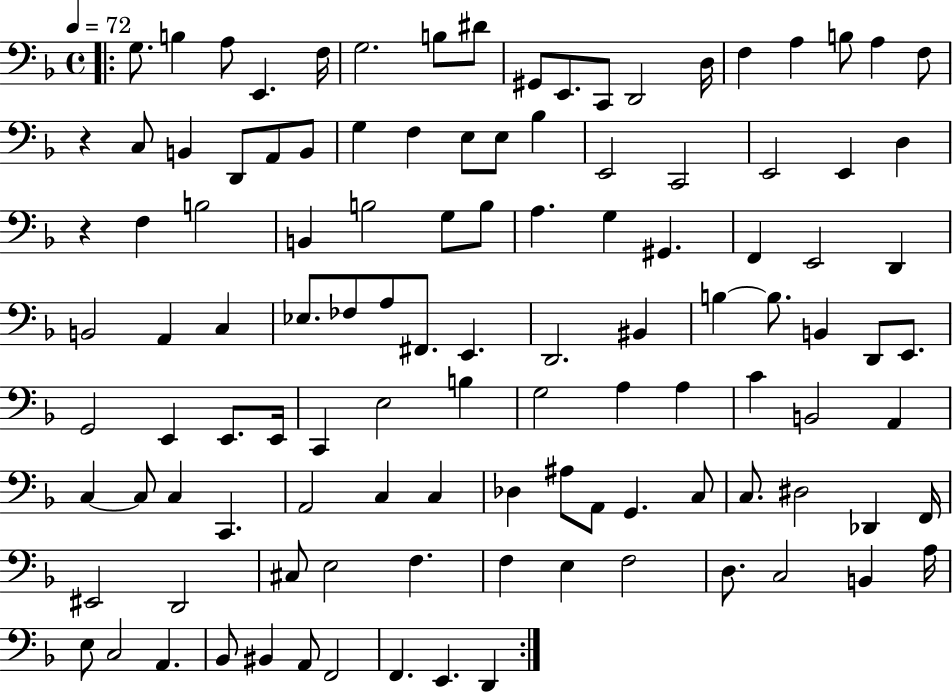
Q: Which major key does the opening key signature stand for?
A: F major